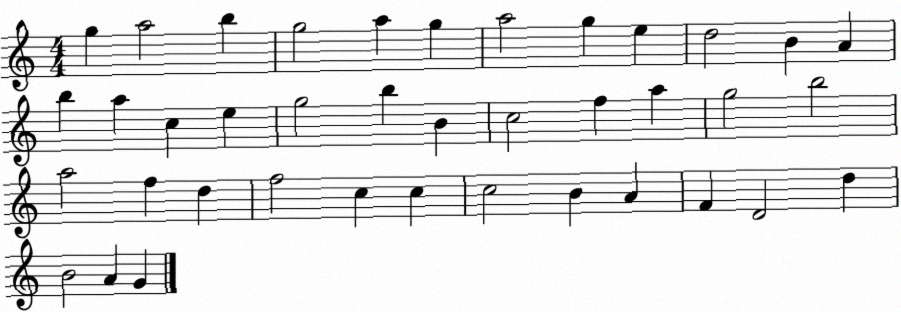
X:1
T:
M:4/4
L:1/8
K:C
g2 a4 b2 | g4 a2 g2 | a4 g2 e2 | d4 B2 A2 |
b2 a2 c2 e2 | g4 b2 B2 | c4 f2 a2 | g4 b4 |
a4 f2 d2 | f4 c2 c2 | c4 B2 A2 | F2 D4 d2 |
B4 A2 G2 |]